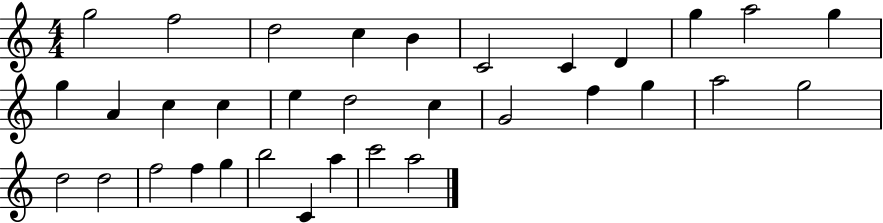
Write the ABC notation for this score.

X:1
T:
M:4/4
L:1/8
K:C
g4 f4 | d4 c2 B2 | C4 C2 D2 | g2 a4 g2 |
g2 A2 c2 c2 | e2 d4 c2 | G4 f2 g2 | a4 g4 |
d4 d4 | f4 f2 g2 | b4 C2 a2 | c'4 a4 |]